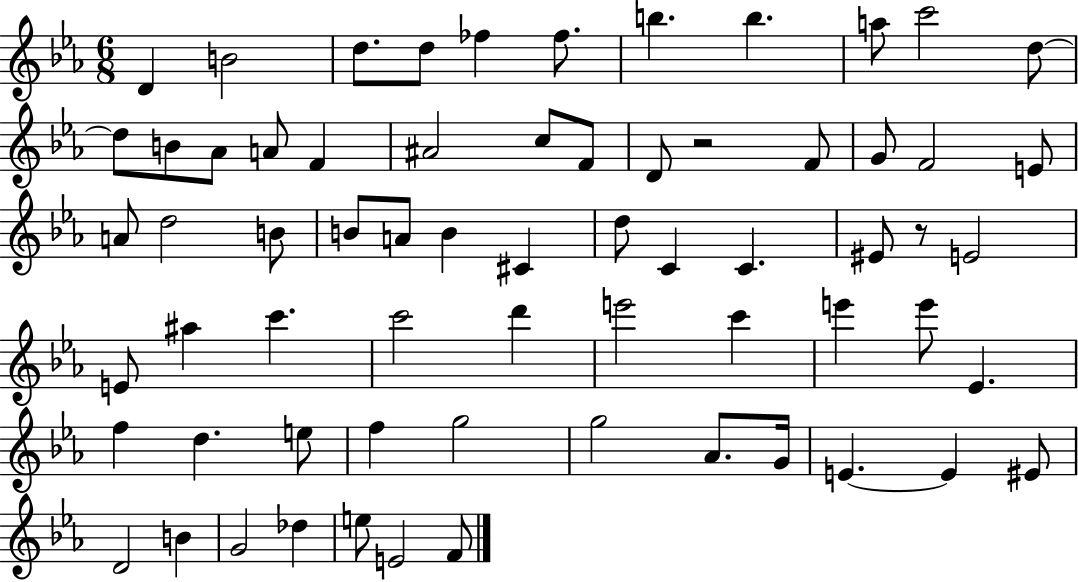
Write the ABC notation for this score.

X:1
T:
M:6/8
L:1/8
K:Eb
D2 =B4 | d3/2 d _f2 _f3/2 | =b3 =b3 | =a c'4 d- |
d =B A =A F2 | ^A4 c F | D z4 F | G F4 =E |
=A d4 =B | =B =A =B2 ^C2 | d C2 C3 | ^E z =E4 |
=E ^a2 c'3 | c'4 d'2 | =e'4 c'2 | =e'2 =e' _E3 |
f2 d3 =e | f2 g4 | g4 A3/2 G/2 | =E3- =E2 ^E |
D4 =B2 | G4 _d2 | =e =E4 F |]